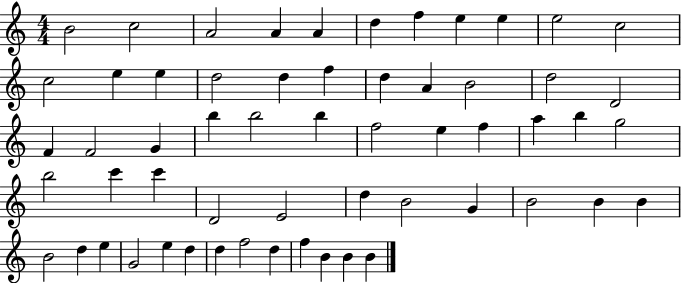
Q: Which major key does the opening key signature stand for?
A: C major